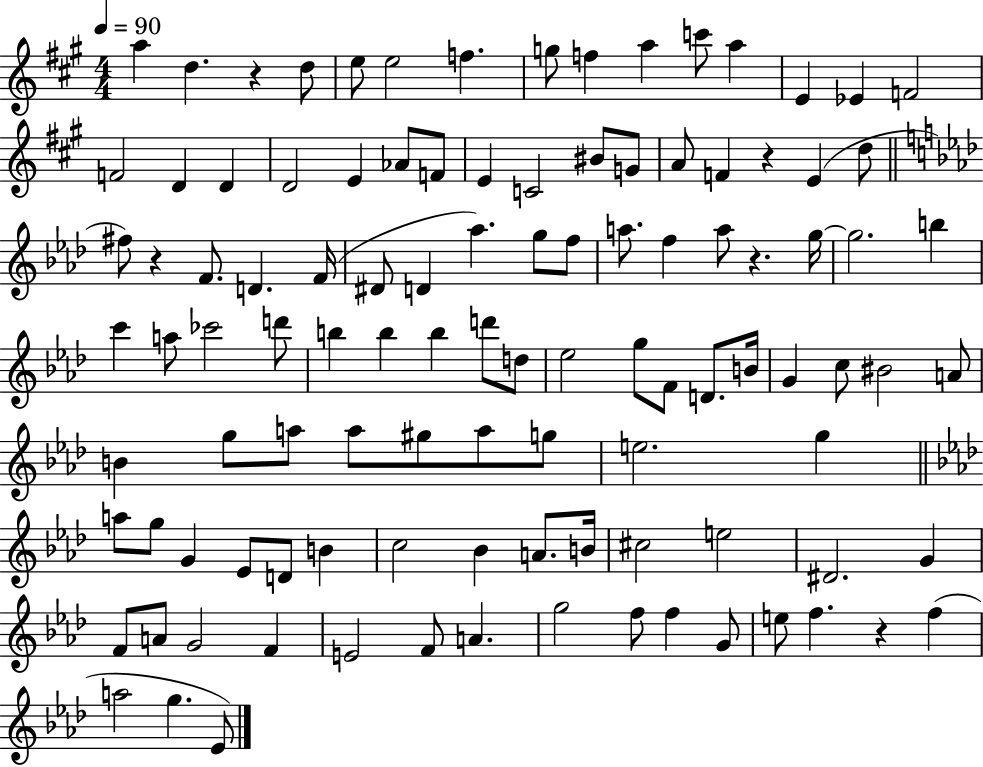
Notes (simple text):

A5/q D5/q. R/q D5/e E5/e E5/h F5/q. G5/e F5/q A5/q C6/e A5/q E4/q Eb4/q F4/h F4/h D4/q D4/q D4/h E4/q Ab4/e F4/e E4/q C4/h B#4/e G4/e A4/e F4/q R/q E4/q D5/e F#5/e R/q F4/e. D4/q. F4/s D#4/e D4/q Ab5/q. G5/e F5/e A5/e. F5/q A5/e R/q. G5/s G5/h. B5/q C6/q A5/e Cb6/h D6/e B5/q B5/q B5/q D6/e D5/e Eb5/h G5/e F4/e D4/e. B4/s G4/q C5/e B#4/h A4/e B4/q G5/e A5/e A5/e G#5/e A5/e G5/e E5/h. G5/q A5/e G5/e G4/q Eb4/e D4/e B4/q C5/h Bb4/q A4/e. B4/s C#5/h E5/h D#4/h. G4/q F4/e A4/e G4/h F4/q E4/h F4/e A4/q. G5/h F5/e F5/q G4/e E5/e F5/q. R/q F5/q A5/h G5/q. Eb4/e